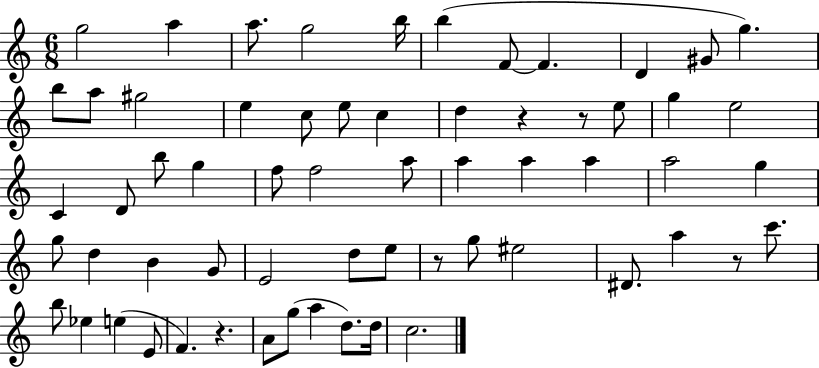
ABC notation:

X:1
T:
M:6/8
L:1/8
K:C
g4 a2 | a3/2 g4 b/2 | (b2 F- F3 | D2 ^G =g3) |
b a ^g4 | e2 c e c2 | d2 z2 z e | g2 e4 |
C2 D b g2 | f f4 a | a2 a2 a2 | a4 g2 |
g d2 B2 G | E4 d e | z g ^e4 | ^D3/2 a2 z c'3/2 |
b _e2 (=e2 =E | F3) z3 | A (g a2 d3/2) d/2 | c6 |]